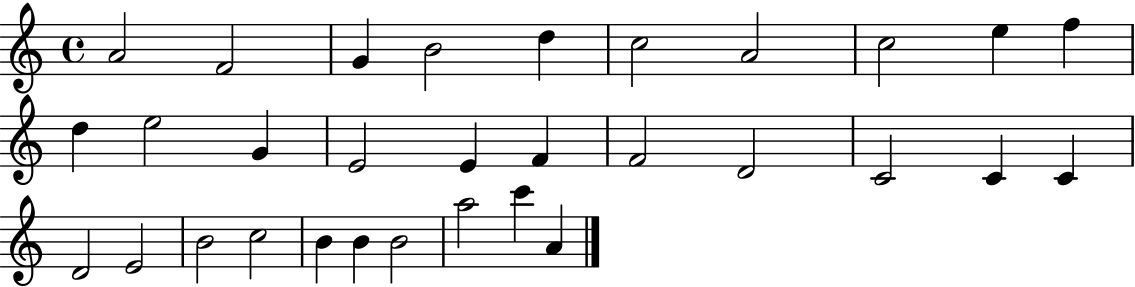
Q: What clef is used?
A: treble